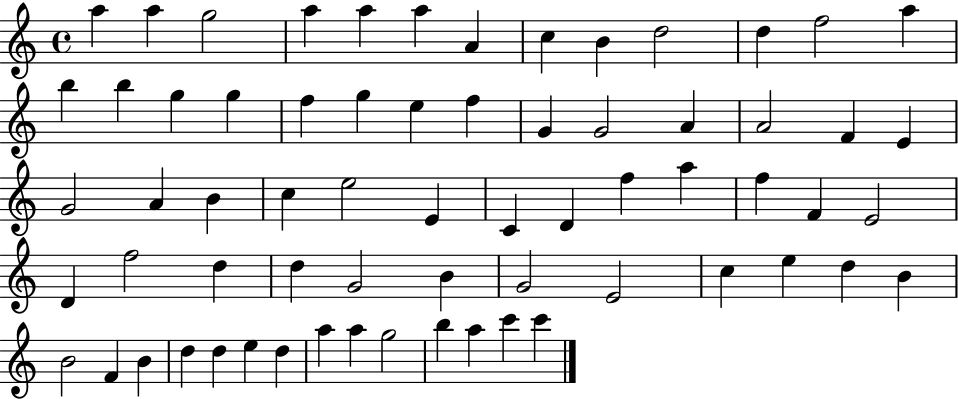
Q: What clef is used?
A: treble